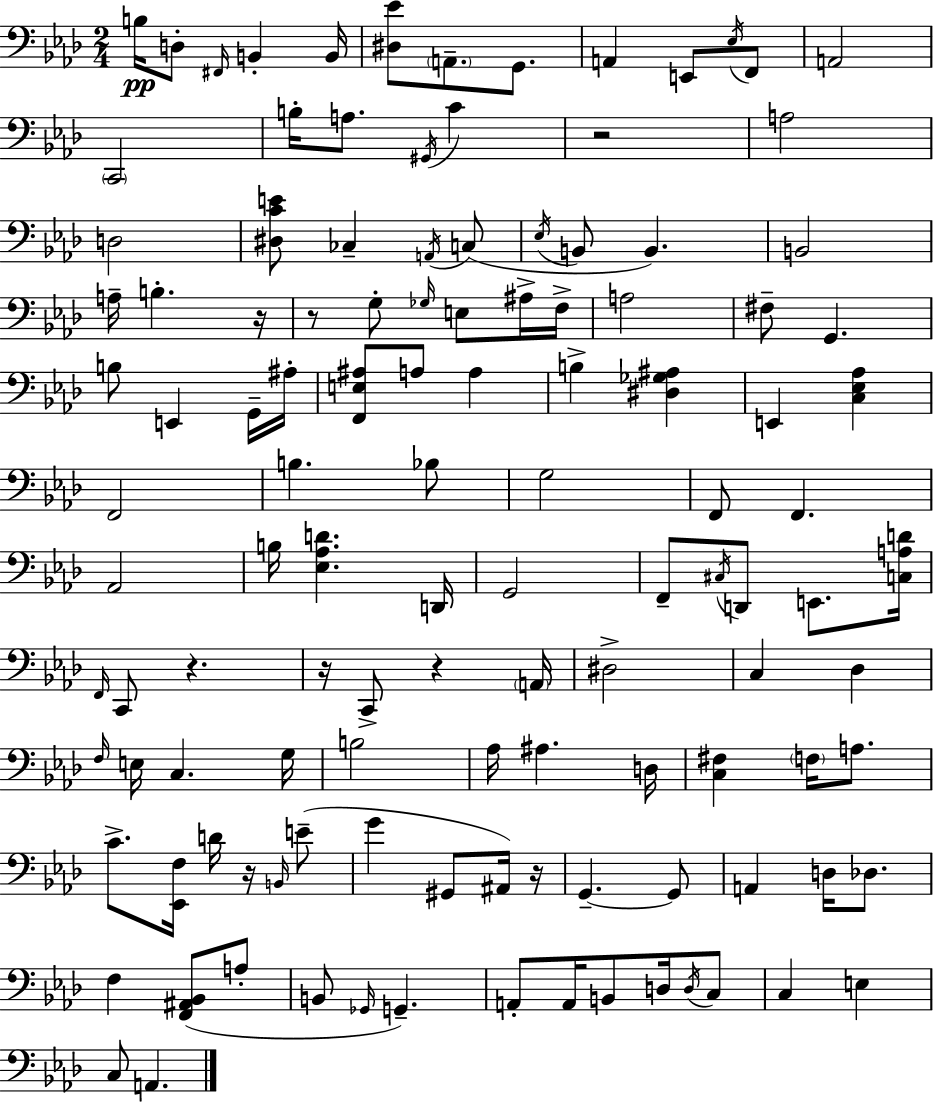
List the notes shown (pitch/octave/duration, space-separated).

B3/s D3/e {F#2/s} B2/q B2/s [D#3,Eb4]/e A2/e. G2/e. A2/q E2/e {Eb3/s} F2/e A2/h C2/h B3/s A3/e. {G#2/s} C4/q R/h A3/h D3/h [D#3,C4,E4]/e Cb3/q {A2/s} C3/e {Eb3/s} B2/e B2/q. B2/h A3/s B3/q. R/s R/e G3/e {Gb3/s} E3/e A#3/s F3/s A3/h F#3/e G2/q. B3/e E2/q G2/s A#3/s [F2,E3,A#3]/e A3/e A3/q B3/q [D#3,Gb3,A#3]/q E2/q [C3,Eb3,Ab3]/q F2/h B3/q. Bb3/e G3/h F2/e F2/q. Ab2/h B3/s [Eb3,Ab3,D4]/q. D2/s G2/h F2/e {C#3/s} D2/e E2/e. [C3,A3,D4]/s {F2/s} C2/e R/q. R/s C2/e R/q A2/s D#3/h C3/q Db3/q {F3/s} E3/s C3/q. G3/s B3/h Ab3/s A#3/q. D3/s [C3,F#3]/q F3/s A3/e. C4/e. [Eb2,F3]/s D4/s R/s {B2/s} E4/e G4/q G#2/e A#2/s R/s G2/q. G2/e A2/q D3/s Db3/e. F3/q [F2,A#2,Bb2]/e A3/e B2/e {Gb2/s} G2/q. A2/e A2/s B2/e D3/s {D3/s} C3/e C3/q E3/q C3/e A2/q.